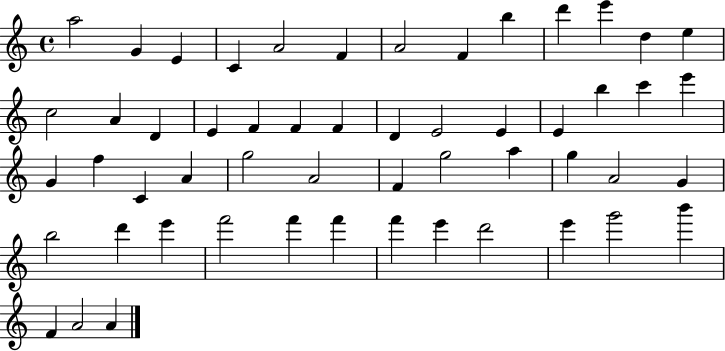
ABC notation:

X:1
T:
M:C
L:1/8
K:C
a4 G2 E2 | C2 A4 F2 | A4 F2 b2 | d'2 e'2 d2 e2 |
c4 A2 D2 | E2 F2 F2 F2 | D2 E4 E2 | E2 b2 c'2 e'2 |
G2 f2 C2 A2 | g4 A4 | F2 g4 a2 | g2 A4 G2 |
b4 d'2 e'2 | f'4 f'2 f'2 | f'2 e'2 d'4 | e'2 g'4 b'2 |
F2 A4 A2 |]